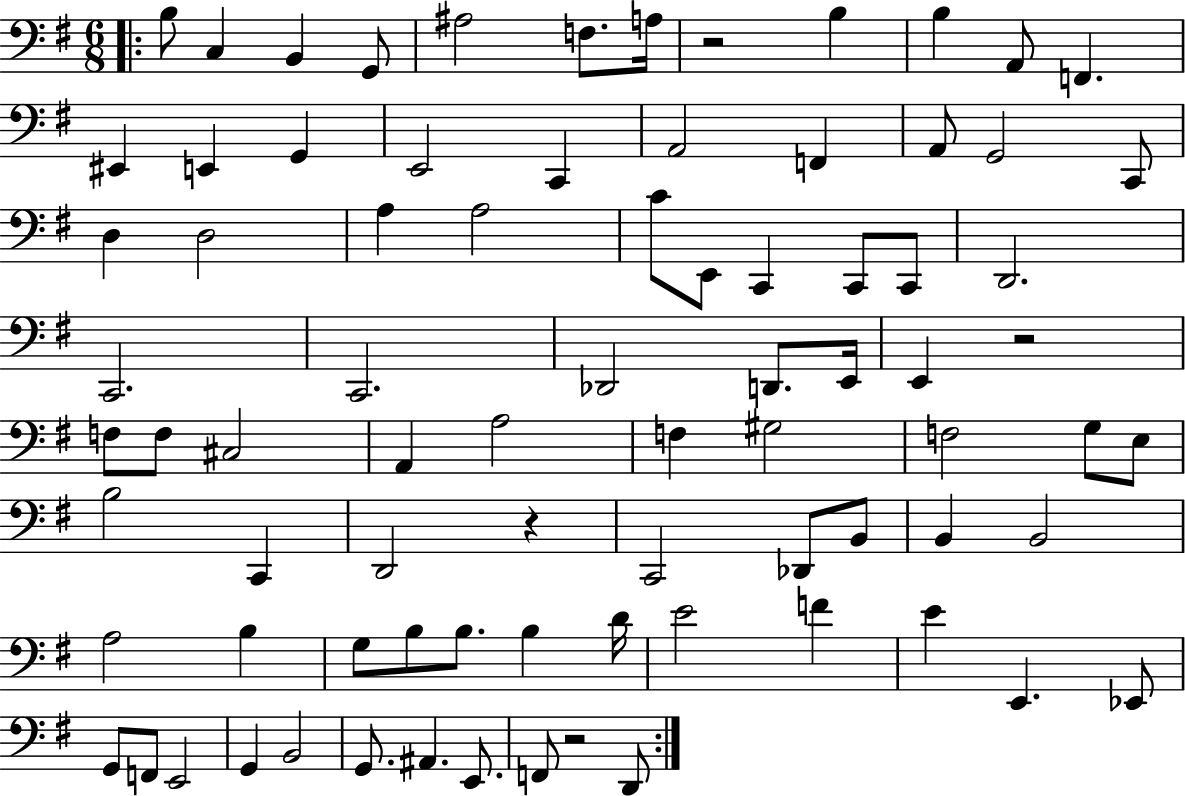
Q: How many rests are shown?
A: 4